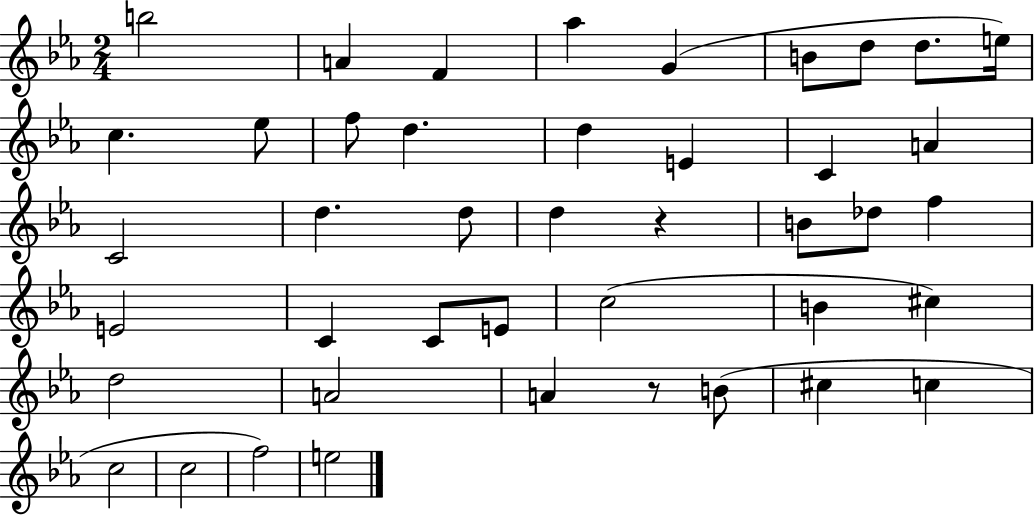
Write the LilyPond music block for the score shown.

{
  \clef treble
  \numericTimeSignature
  \time 2/4
  \key ees \major
  b''2 | a'4 f'4 | aes''4 g'4( | b'8 d''8 d''8. e''16) | \break c''4. ees''8 | f''8 d''4. | d''4 e'4 | c'4 a'4 | \break c'2 | d''4. d''8 | d''4 r4 | b'8 des''8 f''4 | \break e'2 | c'4 c'8 e'8 | c''2( | b'4 cis''4) | \break d''2 | a'2 | a'4 r8 b'8( | cis''4 c''4 | \break c''2 | c''2 | f''2) | e''2 | \break \bar "|."
}